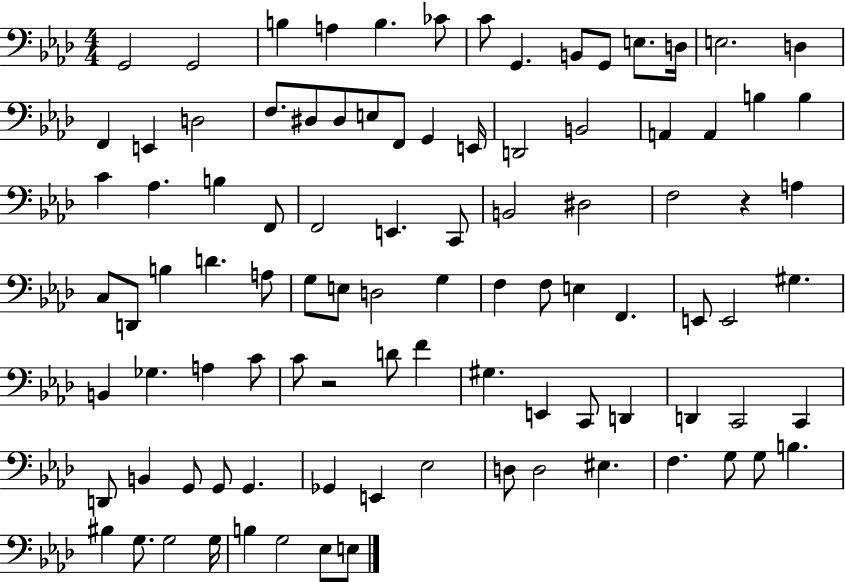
G2/h G2/h B3/q A3/q B3/q. Cb4/e C4/e G2/q. B2/e G2/e E3/e. D3/s E3/h. D3/q F2/q E2/q D3/h F3/e. D#3/e D#3/e E3/e F2/e G2/q E2/s D2/h B2/h A2/q A2/q B3/q B3/q C4/q Ab3/q. B3/q F2/e F2/h E2/q. C2/e B2/h D#3/h F3/h R/q A3/q C3/e D2/e B3/q D4/q. A3/e G3/e E3/e D3/h G3/q F3/q F3/e E3/q F2/q. E2/e E2/h G#3/q. B2/q Gb3/q. A3/q C4/e C4/e R/h D4/e F4/q G#3/q. E2/q C2/e D2/q D2/q C2/h C2/q D2/e B2/q G2/e G2/e G2/q. Gb2/q E2/q Eb3/h D3/e D3/h E#3/q. F3/q. G3/e G3/e B3/q. B#3/q G3/e. G3/h G3/s B3/q G3/h Eb3/e E3/e